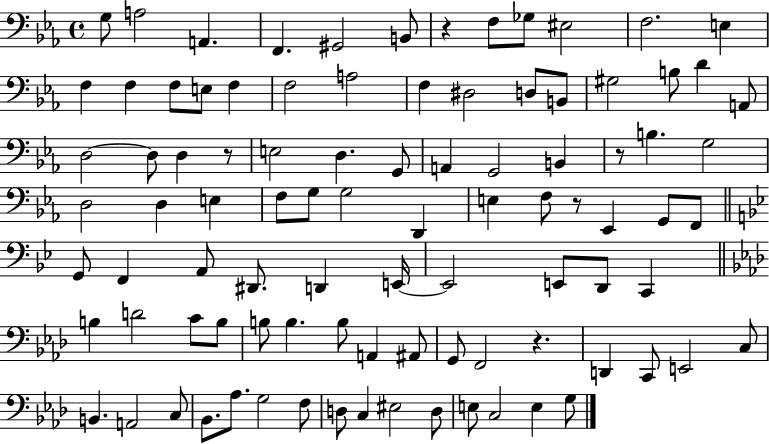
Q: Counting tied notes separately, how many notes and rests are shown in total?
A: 94